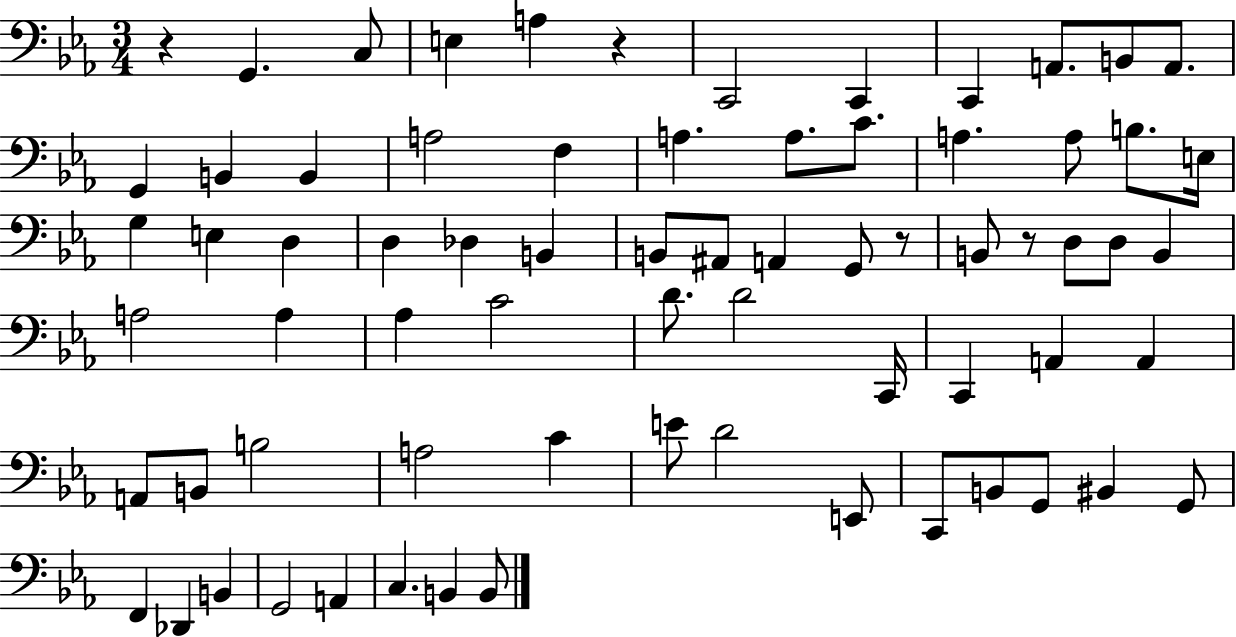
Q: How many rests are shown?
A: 4